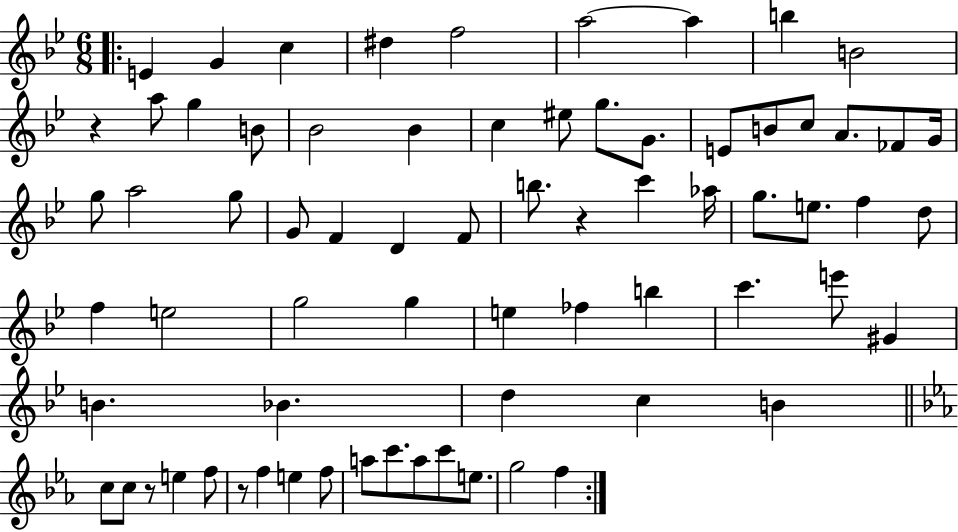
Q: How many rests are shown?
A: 4